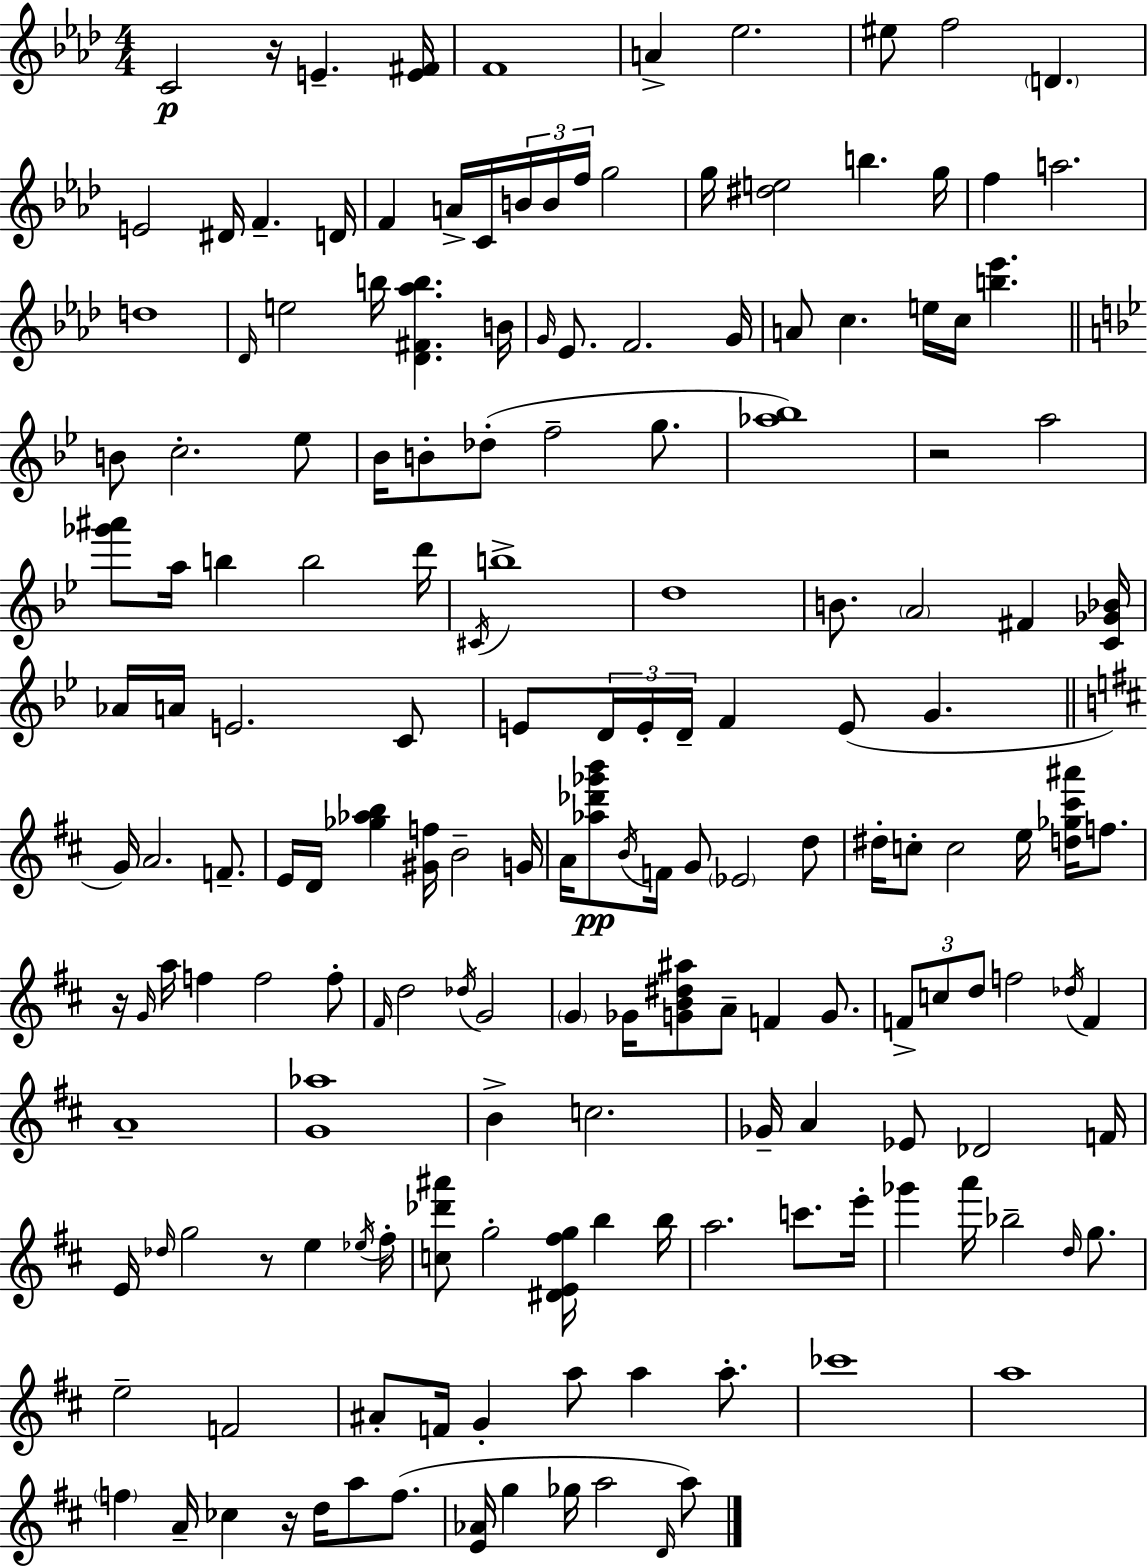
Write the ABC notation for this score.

X:1
T:
M:4/4
L:1/8
K:Ab
!p!C4 z/2 !tenuto!=E3 [=E^F]/2 | F8 | !accent!=A2 e6 | ^e f4 =D3 |
=E4 ^D/2 !tenuto!F3 =D/2 | F2 !accent!=A/2 C/2 (3=B/2 =B/2 f/2 g4 | g/2 [^d=e]4 =b3 g/2 | f2 =a6 |
=d8 | {D/2} =e4 =b/2 [D^Fa=b]3 =B/2 | {G/2} E3/2 F6 G/2 | =A c3 =e/2 c/2 [=b_e']3 ||
K:Bb
=B .c6 e | B/2 .=B (._d !tenuto!f4 g3/2 | [_ab]8) | z4 a4 |
[_g'^a'] =a/2 =b2 =b4 d'/2 | {/^C/2} !accent!=b8 | d8 | =B3/2 A4 ^F2 [C_G_B]/2 |
_A/2 =A/2 =E6 C | =E (3D/2 .=E/2 !tenuto!D/2 F2 (=E G3 ||
K:D
G/2) A6 !tenuto!=F3/2 | E/2 D/2 [_g_ab]2 [^G=f]/2 !tenuto!B4 =G/2 | A/2 !pp![_a_d'_g'b'] {/B/2} =F/2 =G _E4 =d | .^d/2 .=c =c4 e/2 [=d_g^c'^a']/2 =f3/2 |
z/2 {G/2} a/2 =f2 =f4 .=f | {F/2} d4 {/_d/2} G4 | G2 _G/2 [=GB^d^a] !tenuto!=A =F2 =G3/2 | (3!accent!=F =c d =f4 {/_d/2} =F2 |
!tenuto!A8 | [G_a]8 | !accent!B2 =c6 | !tenuto!_G/2 A2 _E _D4 =F/2 |
E/2 {_d/2} g4 z e2 {/_e/2} .f/2 | [=c_d'^a'] .g4 [^DEfg]/2 b2 b/2 | a6 =c'3/2 .e'/2 | _g'2 a'/2 !tenuto!_b4 {d/2} =g3/2 |
!tenuto!e4 =F4 | .^A =F/2 .G2 =a =a2 .=a3/2 | _c'8 | a8 |
=f2 !tenuto!A/2 _c2 z/2 d/2 a (=f3/2 | [E_A]/2 g2 _g/2 =a4 {D/2} =a) |]